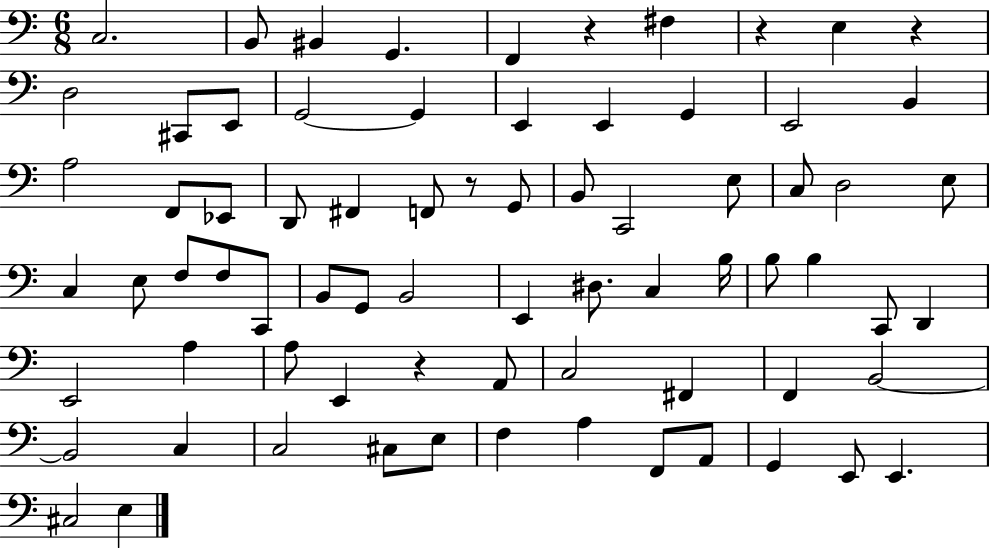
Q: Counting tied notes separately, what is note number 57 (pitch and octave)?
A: C3